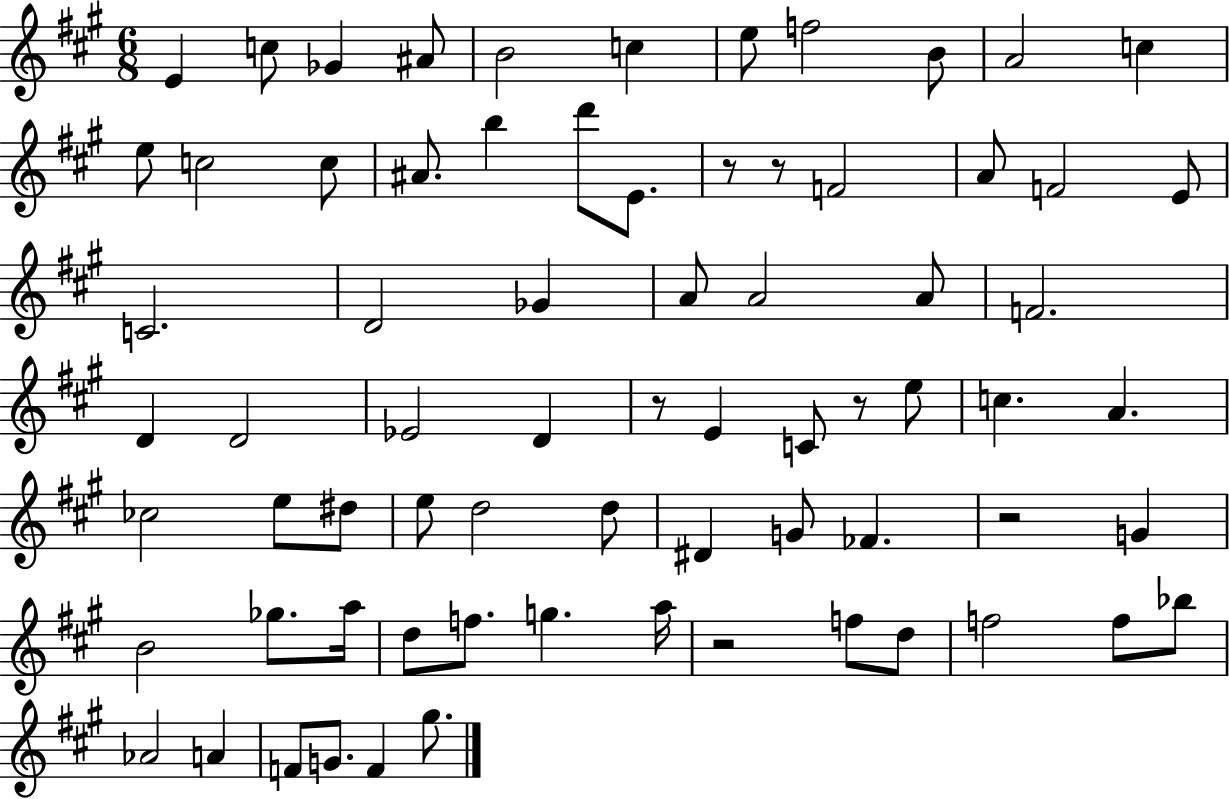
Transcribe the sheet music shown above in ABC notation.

X:1
T:
M:6/8
L:1/8
K:A
E2 =c _G2 ^A | B4 =c2 | e =f4 B | A4 =c2 |
e =c4 =c | ^A3/2 b2 d' E3/2 | z z =F4 | A =F4 E |
=C6 | D4 _G2 | A A4 A | =F6 |
D2 D4 | _E4 D2 | z E2 =C z e | =c3 A3 |
_c4 e ^d | e d4 d | ^D2 =G _F3 | z4 =G2 |
B4 _g3/2 a/2 | d =f3/2 =g3 a/2 | z4 =f d | =f4 =f _b |
_A4 =A2 | =F =G3/2 =F2 ^g3/2 |]